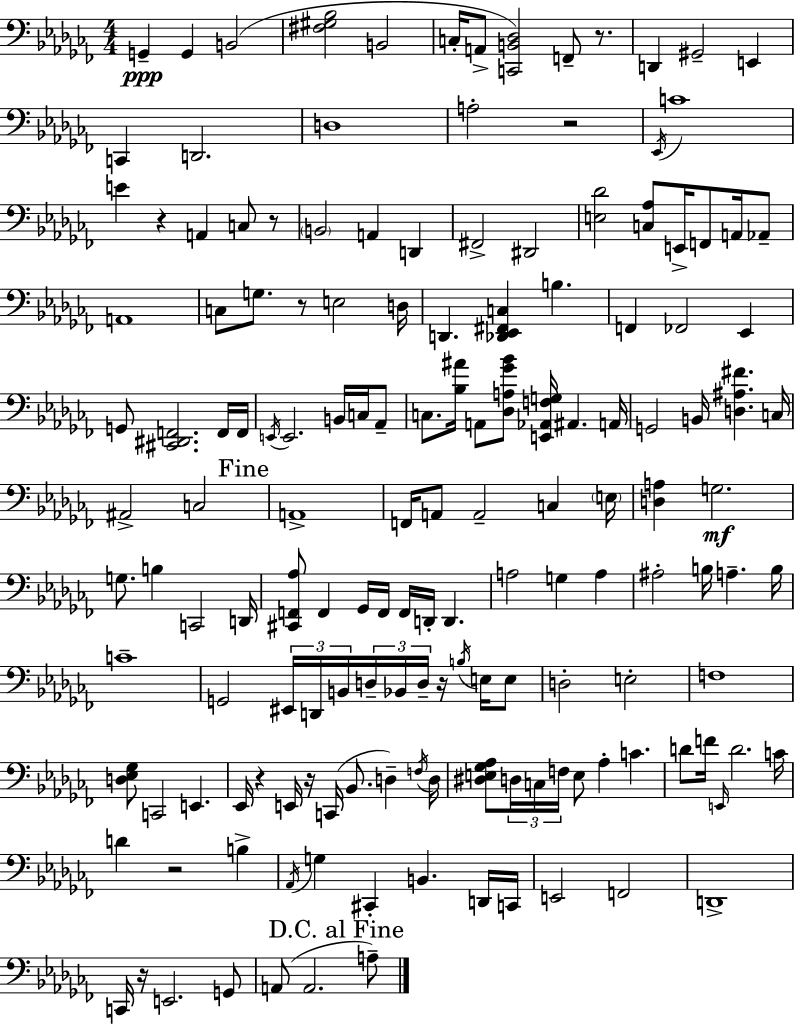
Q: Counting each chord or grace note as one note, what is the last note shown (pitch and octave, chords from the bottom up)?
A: A3